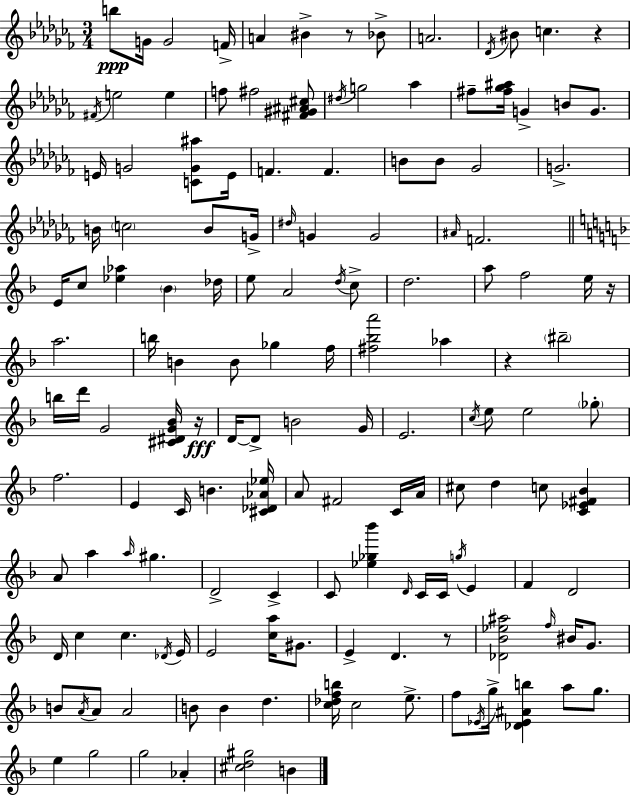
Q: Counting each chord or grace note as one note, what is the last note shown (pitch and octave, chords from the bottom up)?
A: B4